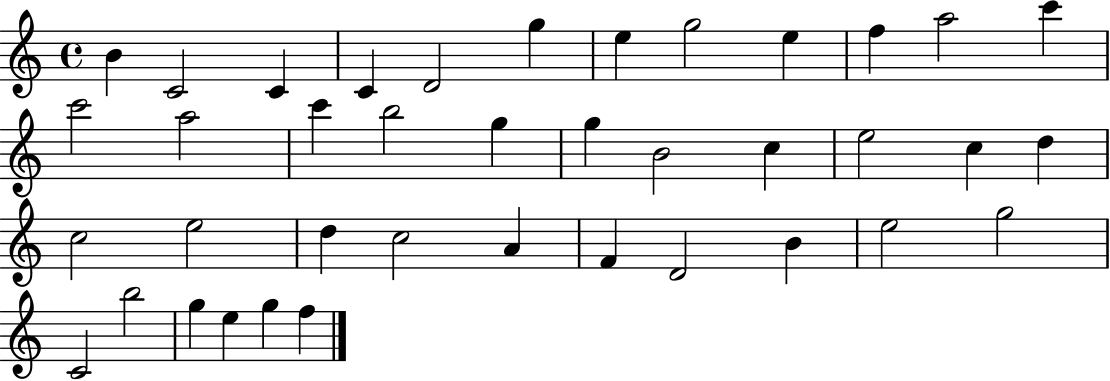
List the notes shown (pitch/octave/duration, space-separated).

B4/q C4/h C4/q C4/q D4/h G5/q E5/q G5/h E5/q F5/q A5/h C6/q C6/h A5/h C6/q B5/h G5/q G5/q B4/h C5/q E5/h C5/q D5/q C5/h E5/h D5/q C5/h A4/q F4/q D4/h B4/q E5/h G5/h C4/h B5/h G5/q E5/q G5/q F5/q